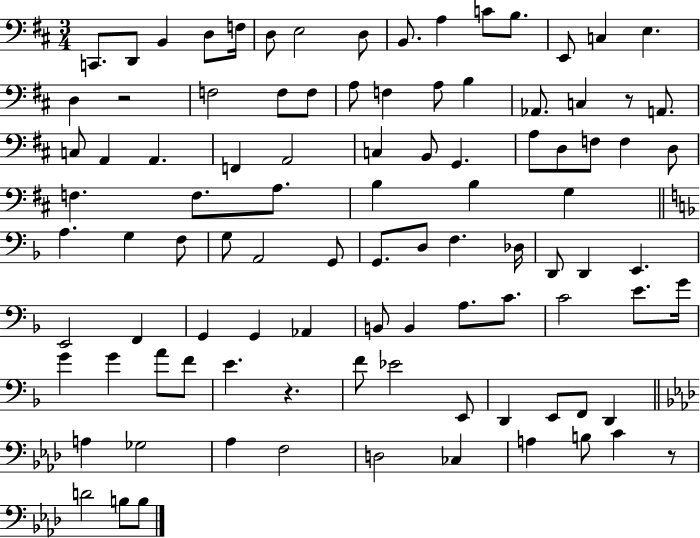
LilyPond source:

{
  \clef bass
  \numericTimeSignature
  \time 3/4
  \key d \major
  c,8. d,8 b,4 d8 f16 | d8 e2 d8 | b,8. a4 c'8 b8. | e,8 c4 e4. | \break d4 r2 | f2 f8 f8 | a8 f4 a8 b4 | aes,8. c4 r8 a,8. | \break c8 a,4 a,4. | f,4 a,2 | c4 b,8 g,4. | a8 d8 f8 f4 d8 | \break f4. f8. a8. | b4 b4 g4 | \bar "||" \break \key d \minor a4. g4 f8 | g8 a,2 g,8 | g,8. d8 f4. des16 | d,8 d,4 e,4. | \break e,2 f,4 | g,4 g,4 aes,4 | b,8 b,4 a8. c'8. | c'2 e'8. g'16 | \break g'4 g'4 a'8 f'8 | e'4. r4. | f'8 ees'2 e,8 | d,4 e,8 f,8 d,4 | \break \bar "||" \break \key aes \major a4 ges2 | aes4 f2 | d2 ces4 | a4 b8 c'4 r8 | \break d'2 b8 b8 | \bar "|."
}